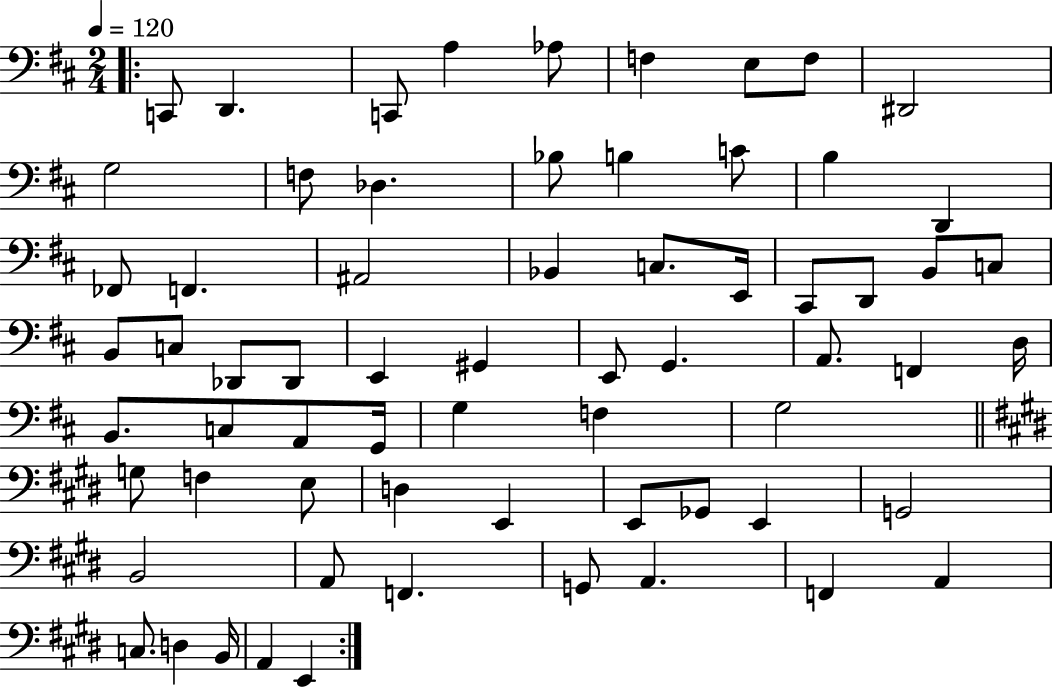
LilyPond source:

{
  \clef bass
  \numericTimeSignature
  \time 2/4
  \key d \major
  \tempo 4 = 120
  \repeat volta 2 { \bar ".|:" c,8 d,4. | c,8 a4 aes8 | f4 e8 f8 | dis,2 | \break g2 | f8 des4. | bes8 b4 c'8 | b4 d,4 | \break fes,8 f,4. | ais,2 | bes,4 c8. e,16 | cis,8 d,8 b,8 c8 | \break b,8 c8 des,8 des,8 | e,4 gis,4 | e,8 g,4. | a,8. f,4 d16 | \break b,8. c8 a,8 g,16 | g4 f4 | g2 | \bar "||" \break \key e \major g8 f4 e8 | d4 e,4 | e,8 ges,8 e,4 | g,2 | \break b,2 | a,8 f,4. | g,8 a,4. | f,4 a,4 | \break c8. d4 b,16 | a,4 e,4 | }
}